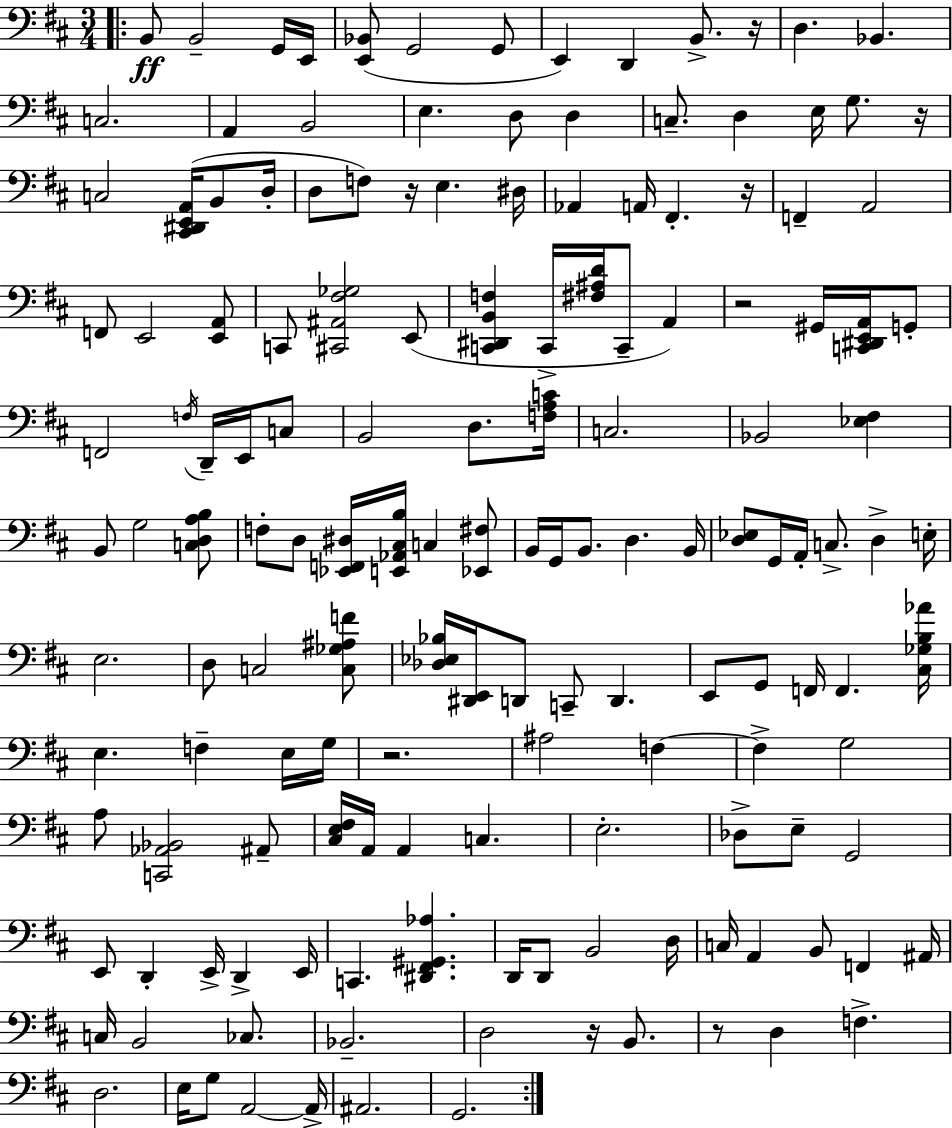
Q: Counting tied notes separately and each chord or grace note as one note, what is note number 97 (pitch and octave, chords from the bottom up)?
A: E3